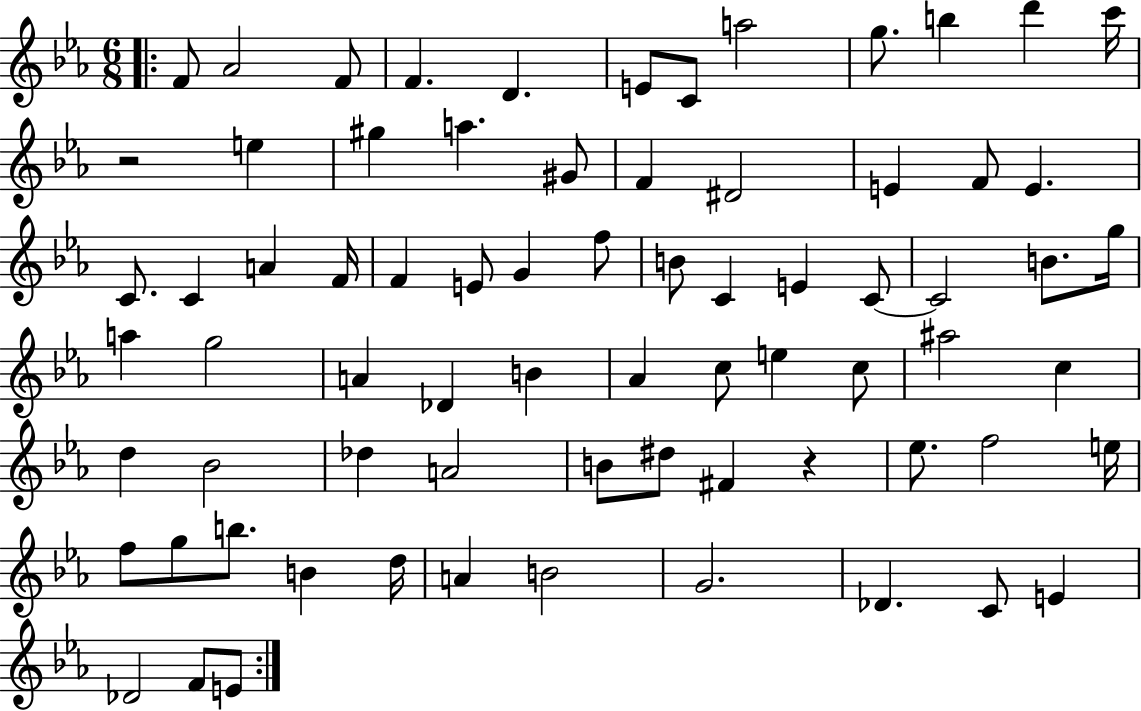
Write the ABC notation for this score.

X:1
T:
M:6/8
L:1/8
K:Eb
|: F A4 F | F3 D3 | =E C =a4 | g3/2 =b2 d'2 c'/2 |
z4 =e2 | ^g2 =a3 ^G | F2 ^D4 | =E2 F =E3 |
C3/2 C2 =A2 F/2 | F2 =E G2 f | =B C2 =E2 C- | C4 =B3/2 g/2 |
=a2 g4 | =A2 _D2 =B2 | A2 c =e2 c | ^a4 c2 |
d2 B4 | _d2 =A4 | =B ^d ^F2 z2 | e3/2 f4 =e/2 |
f g =b3/2 =B2 d/2 | =A2 =B4 | G6 | _D3 C =E2 |
_D4 F =E :|